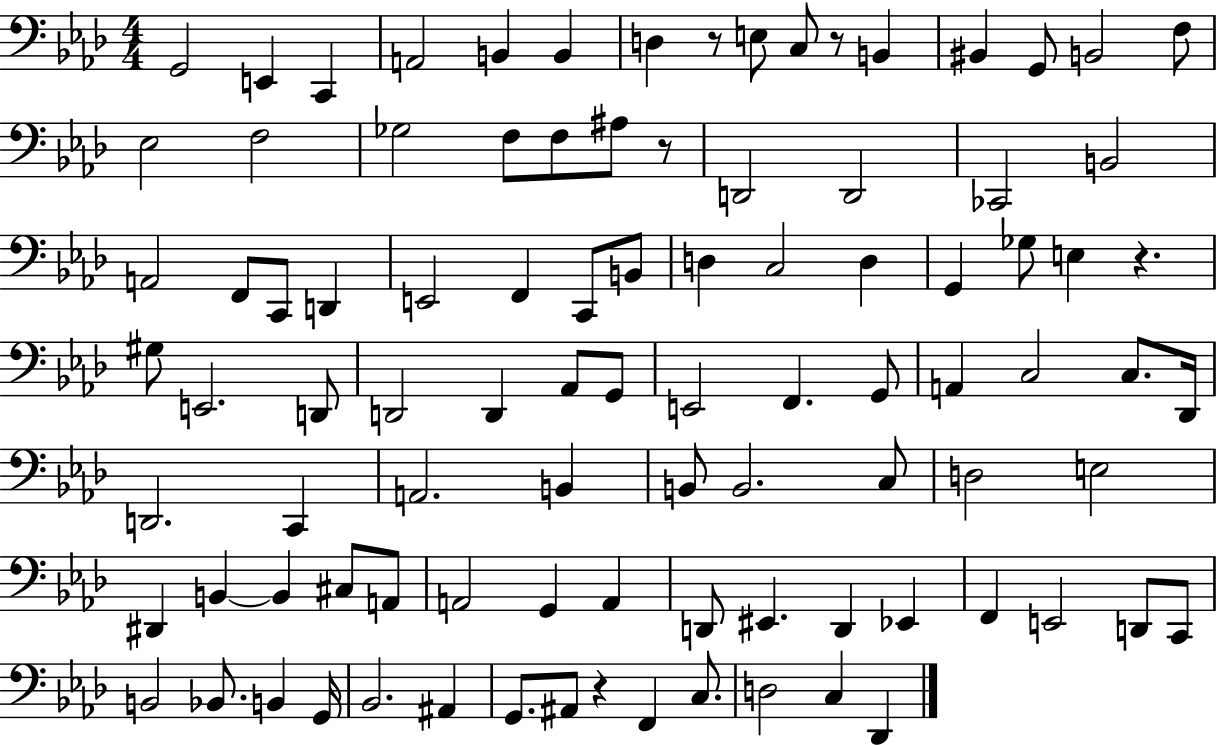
G2/h E2/q C2/q A2/h B2/q B2/q D3/q R/e E3/e C3/e R/e B2/q B#2/q G2/e B2/h F3/e Eb3/h F3/h Gb3/h F3/e F3/e A#3/e R/e D2/h D2/h Cb2/h B2/h A2/h F2/e C2/e D2/q E2/h F2/q C2/e B2/e D3/q C3/h D3/q G2/q Gb3/e E3/q R/q. G#3/e E2/h. D2/e D2/h D2/q Ab2/e G2/e E2/h F2/q. G2/e A2/q C3/h C3/e. Db2/s D2/h. C2/q A2/h. B2/q B2/e B2/h. C3/e D3/h E3/h D#2/q B2/q B2/q C#3/e A2/e A2/h G2/q A2/q D2/e E#2/q. D2/q Eb2/q F2/q E2/h D2/e C2/e B2/h Bb2/e. B2/q G2/s Bb2/h. A#2/q G2/e. A#2/e R/q F2/q C3/e. D3/h C3/q Db2/q